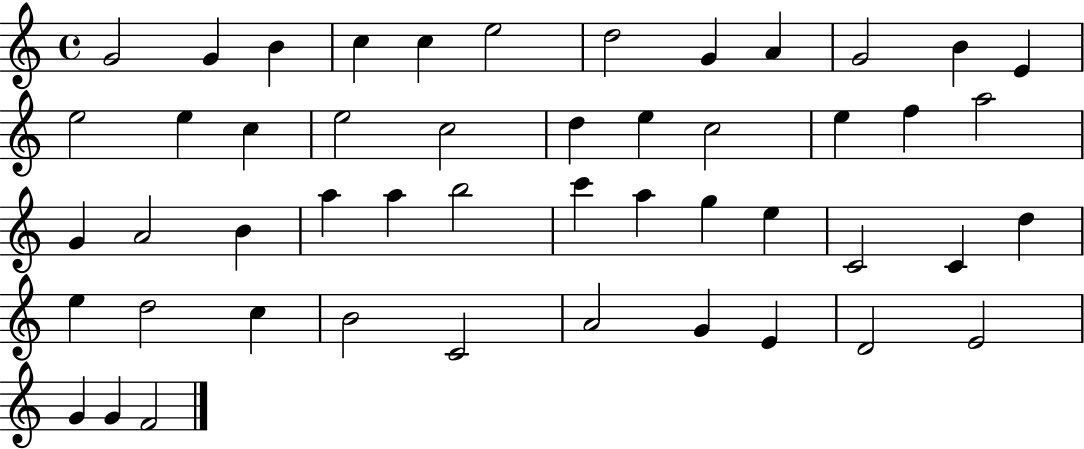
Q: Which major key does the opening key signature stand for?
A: C major